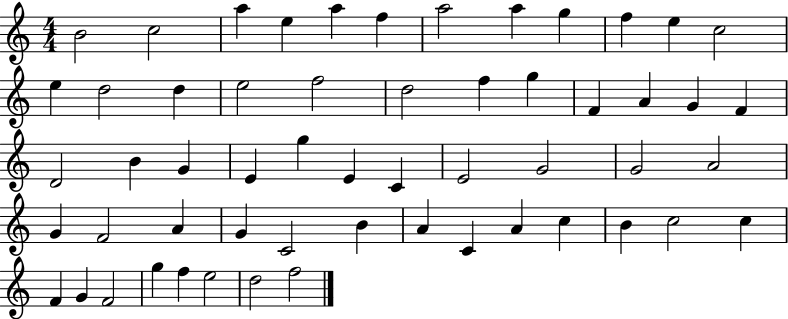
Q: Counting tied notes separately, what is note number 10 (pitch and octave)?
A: F5